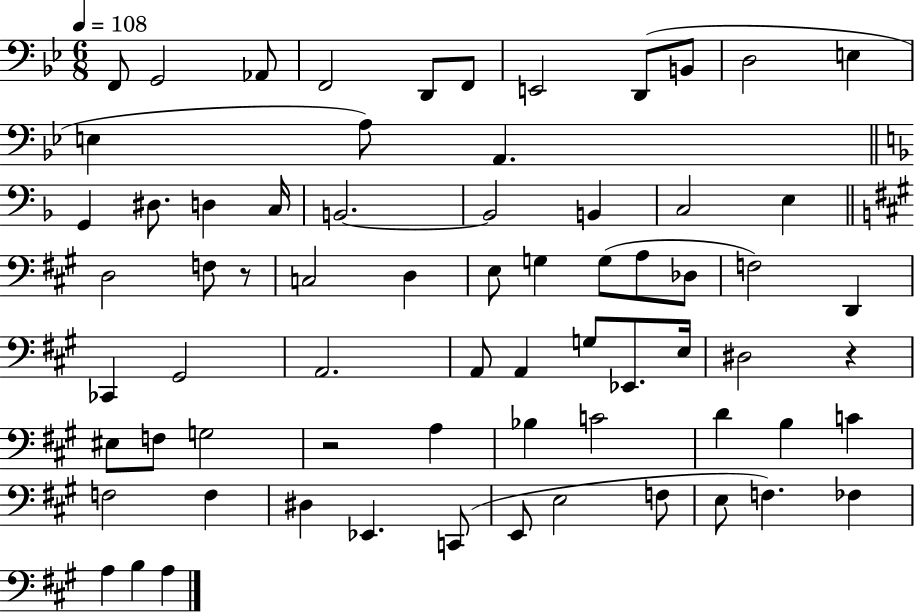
F2/e G2/h Ab2/e F2/h D2/e F2/e E2/h D2/e B2/e D3/h E3/q E3/q A3/e A2/q. G2/q D#3/e. D3/q C3/s B2/h. B2/h B2/q C3/h E3/q D3/h F3/e R/e C3/h D3/q E3/e G3/q G3/e A3/e Db3/e F3/h D2/q Cb2/q G#2/h A2/h. A2/e A2/q G3/e Eb2/e. E3/s D#3/h R/q E#3/e F3/e G3/h R/h A3/q Bb3/q C4/h D4/q B3/q C4/q F3/h F3/q D#3/q Eb2/q. C2/e E2/e E3/h F3/e E3/e F3/q. Fb3/q A3/q B3/q A3/q